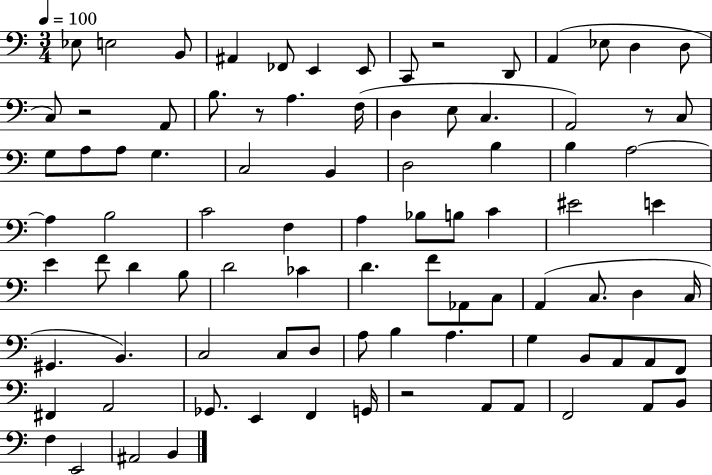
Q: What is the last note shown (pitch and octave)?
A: B2